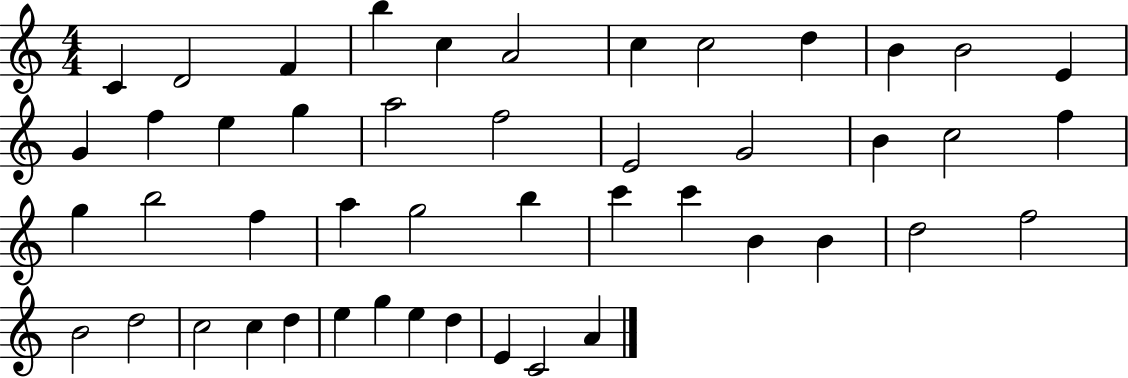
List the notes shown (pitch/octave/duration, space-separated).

C4/q D4/h F4/q B5/q C5/q A4/h C5/q C5/h D5/q B4/q B4/h E4/q G4/q F5/q E5/q G5/q A5/h F5/h E4/h G4/h B4/q C5/h F5/q G5/q B5/h F5/q A5/q G5/h B5/q C6/q C6/q B4/q B4/q D5/h F5/h B4/h D5/h C5/h C5/q D5/q E5/q G5/q E5/q D5/q E4/q C4/h A4/q